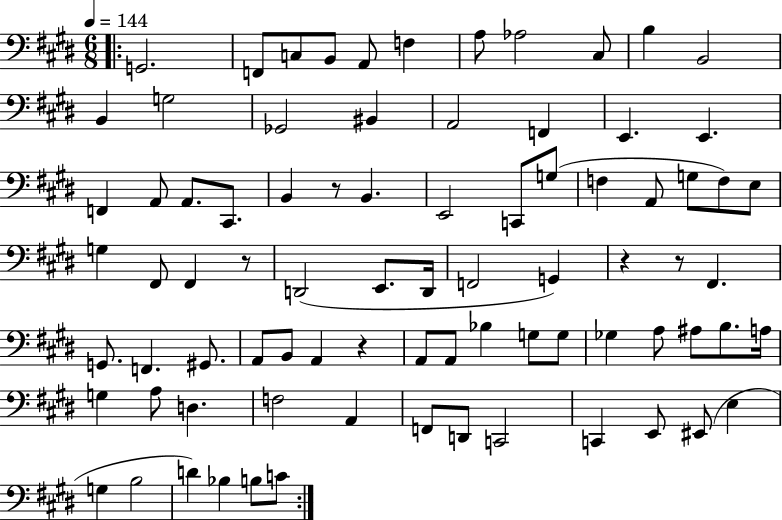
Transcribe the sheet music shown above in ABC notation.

X:1
T:
M:6/8
L:1/8
Q:1/4=144
K:E clef=bass
|: =G,,6 | =F,, =C, B,, A,, =F,2 | A, _A,4 C, | B,2 B,,4 |
B,,2 =G,4 | _G,,4 ^B,,2 | A,,4 =F,,2 | E,,3 E,,3 |
=F,,2 A,, A,,3/2 C,,3/2 | B,,2 z B,,3 | E,,4 =C,, (=G, | =F,2 A,, =G, =F,) E, |
=G,2 F,, F,,2 z | (=D,,4 E,,3/2 =D,,/2 | =F,,4 =G,,2) | z2 z F,,3 |
=G,,3/2 =F,,3 ^G,,3/2 | A,, B,, A,,2 z2 | A,, A,, _B,2 =G, =G, | _G,2 A, ^A, B,3/2 =A,/2 |
=G,2 A, =D,3 | =F,4 A,,2 | =F,, =D,, =C,,4 | =C,,2 E,, (^E,, =E,2 |
=G,2 B,4 | =D2) _B,2 =B, =C :|